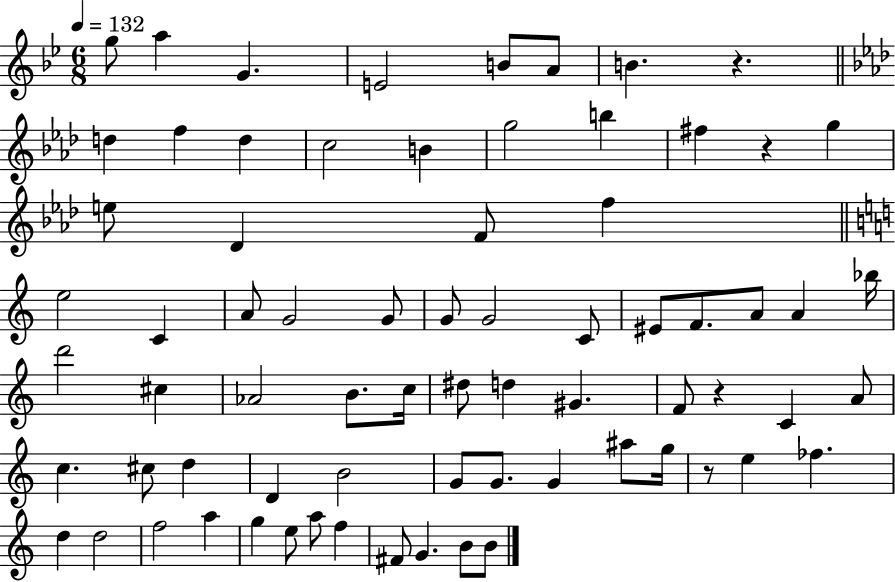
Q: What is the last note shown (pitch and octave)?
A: B4